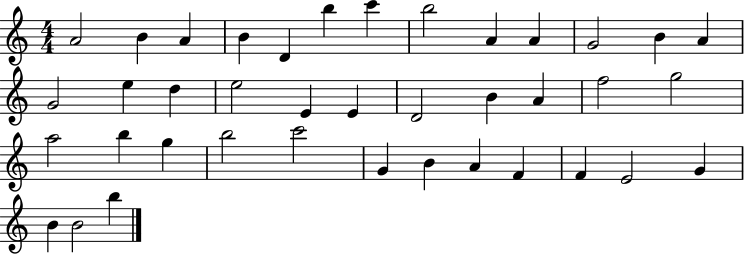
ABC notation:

X:1
T:
M:4/4
L:1/8
K:C
A4 B2 A2 | B2 D2 b2 c'2 | b4 A2 A2 | G4 B2 A2 |
G4 e2 d2 | e4 E2 E2 | D4 B2 A2 | f4 g4 |
a4 b2 g2 | b4 c'4 | G2 B2 A2 F2 | F2 E4 G2 |
B2 B4 b2 |]